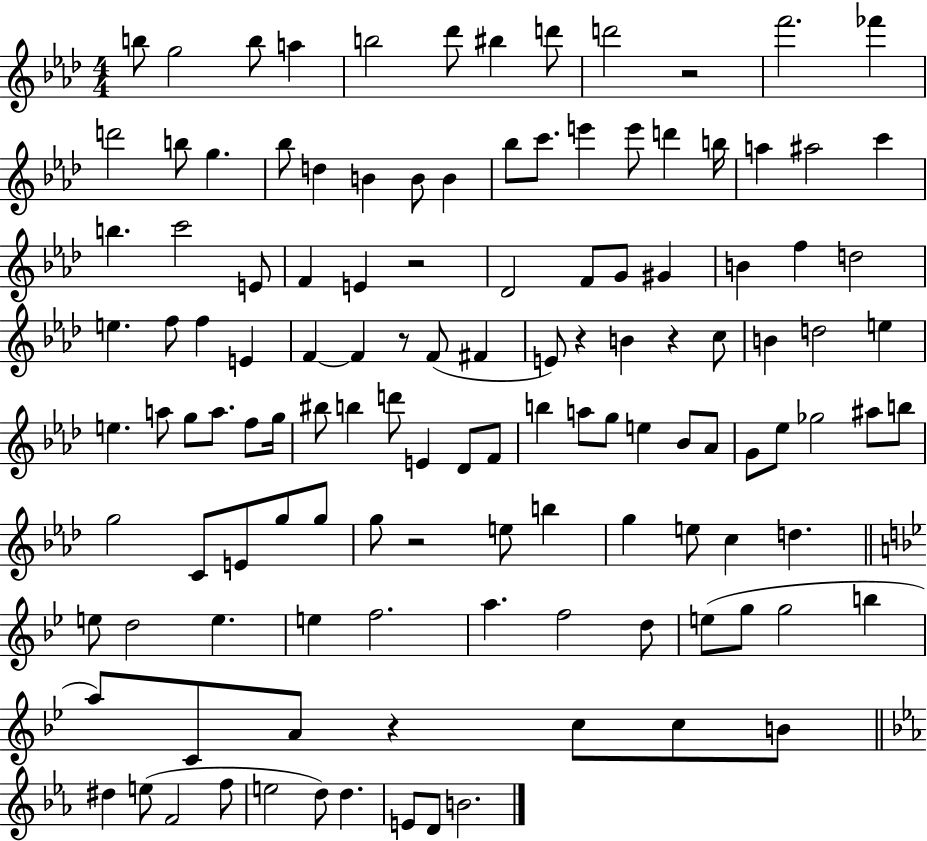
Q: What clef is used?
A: treble